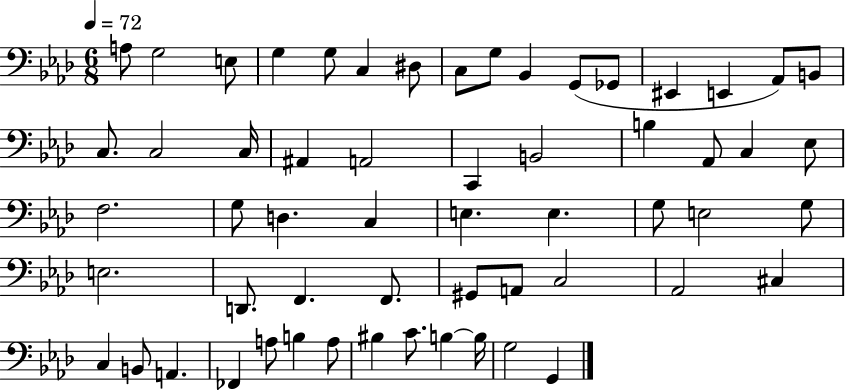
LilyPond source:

{
  \clef bass
  \numericTimeSignature
  \time 6/8
  \key aes \major
  \tempo 4 = 72
  a8 g2 e8 | g4 g8 c4 dis8 | c8 g8 bes,4 g,8( ges,8 | eis,4 e,4 aes,8) b,8 | \break c8. c2 c16 | ais,4 a,2 | c,4 b,2 | b4 aes,8 c4 ees8 | \break f2. | g8 d4. c4 | e4. e4. | g8 e2 g8 | \break e2. | d,8. f,4. f,8. | gis,8 a,8 c2 | aes,2 cis4 | \break c4 b,8 a,4. | fes,4 a8 b4 a8 | bis4 c'8. b4~ b16 | g2 g,4 | \break \bar "|."
}